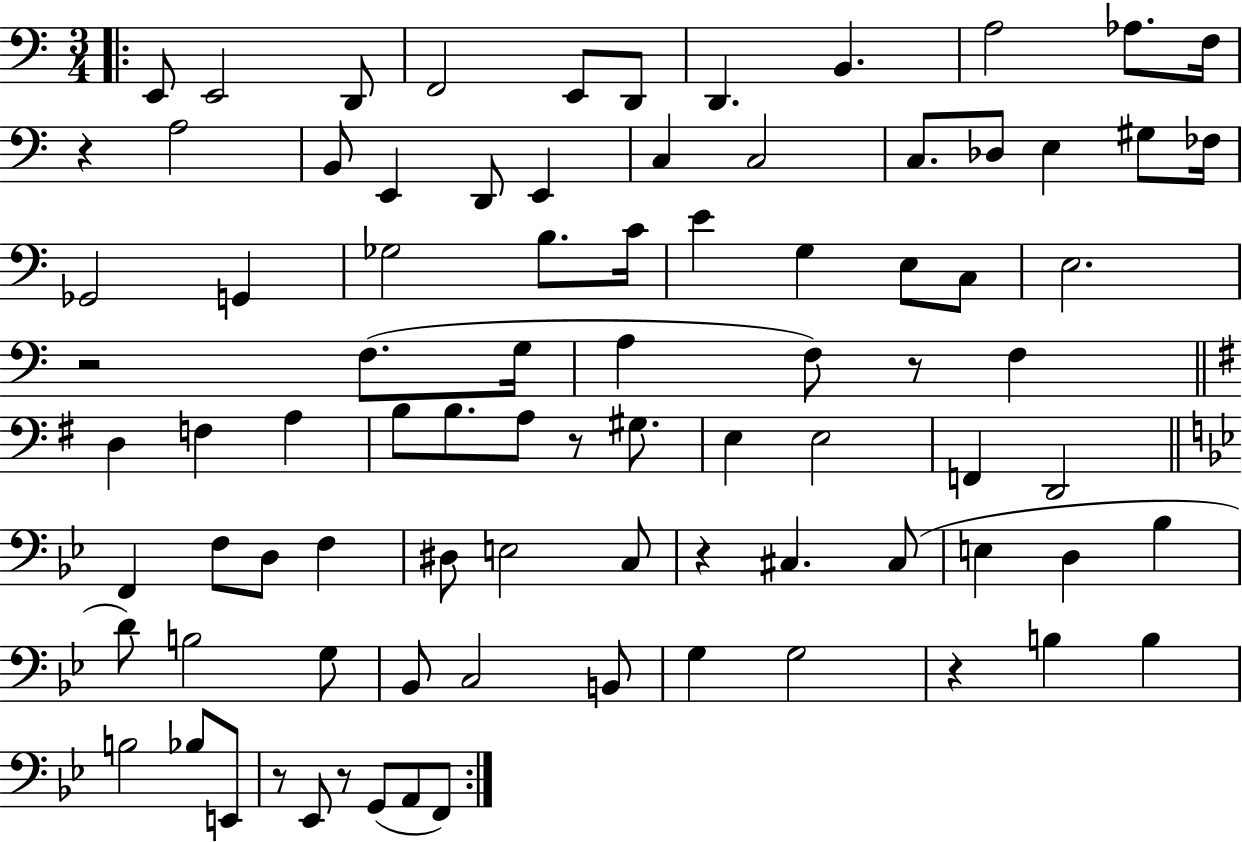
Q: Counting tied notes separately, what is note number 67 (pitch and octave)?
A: B2